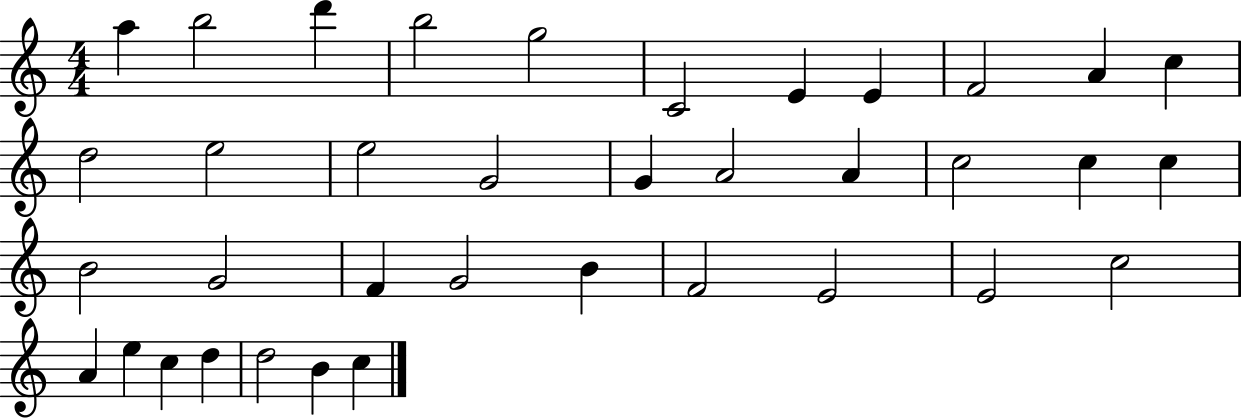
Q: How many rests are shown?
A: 0